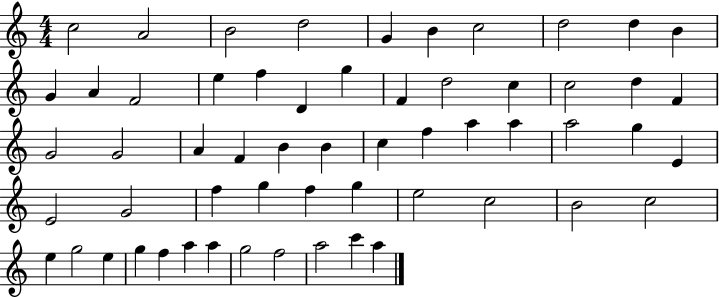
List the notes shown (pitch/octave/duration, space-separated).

C5/h A4/h B4/h D5/h G4/q B4/q C5/h D5/h D5/q B4/q G4/q A4/q F4/h E5/q F5/q D4/q G5/q F4/q D5/h C5/q C5/h D5/q F4/q G4/h G4/h A4/q F4/q B4/q B4/q C5/q F5/q A5/q A5/q A5/h G5/q E4/q E4/h G4/h F5/q G5/q F5/q G5/q E5/h C5/h B4/h C5/h E5/q G5/h E5/q G5/q F5/q A5/q A5/q G5/h F5/h A5/h C6/q A5/q